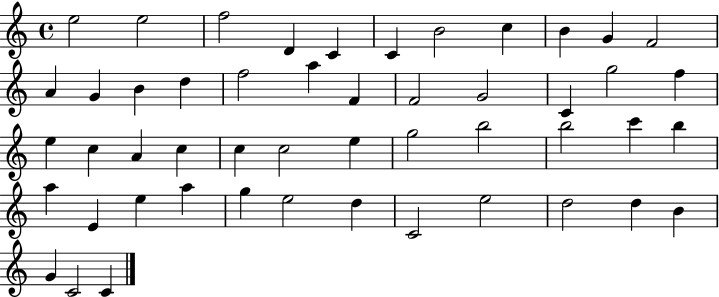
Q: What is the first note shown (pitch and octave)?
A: E5